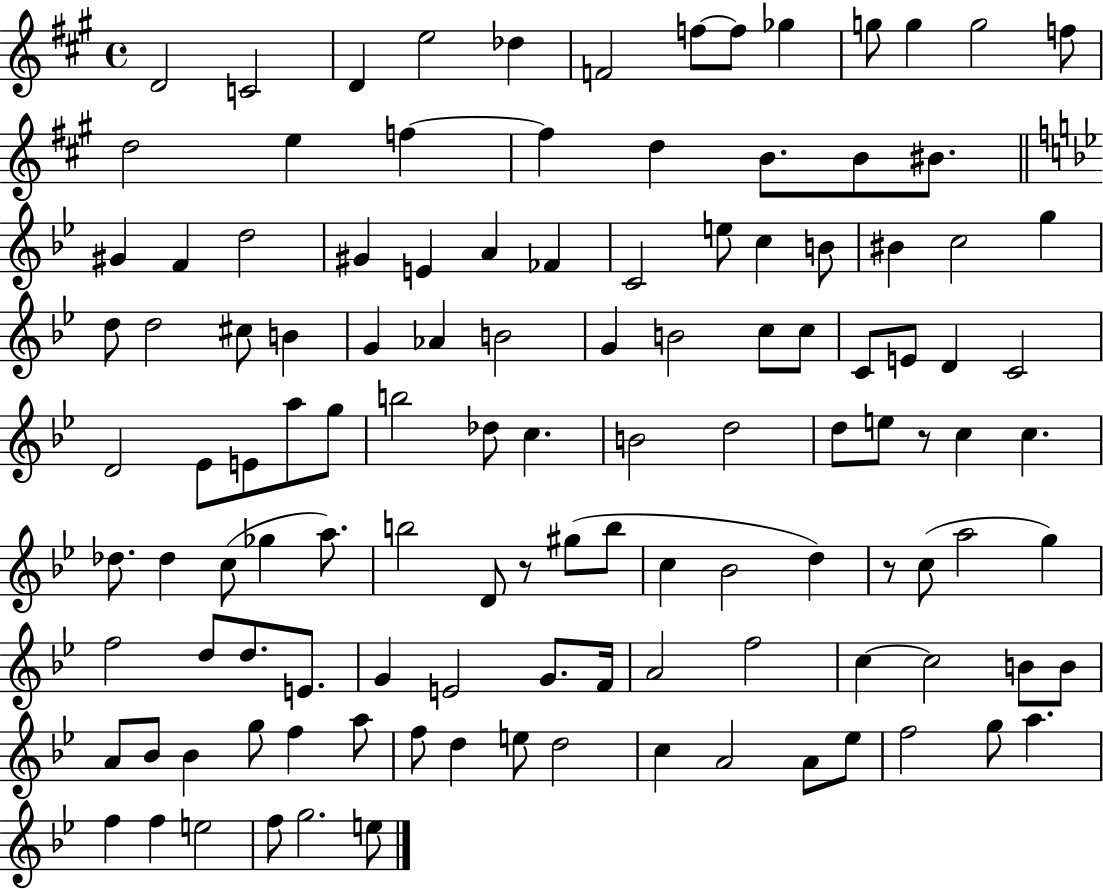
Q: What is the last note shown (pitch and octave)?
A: E5